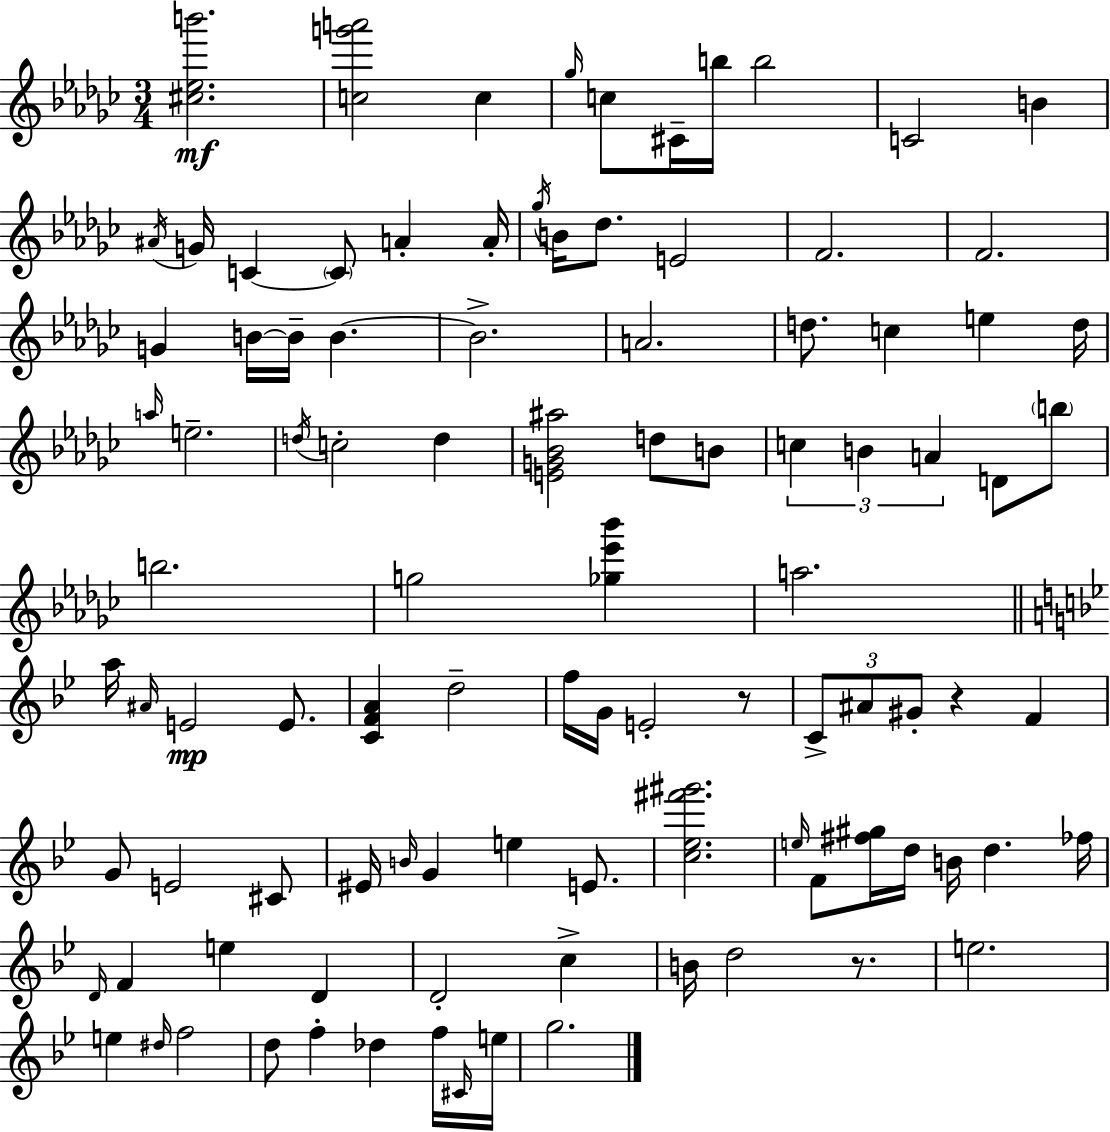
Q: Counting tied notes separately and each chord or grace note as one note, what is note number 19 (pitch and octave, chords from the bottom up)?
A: Db5